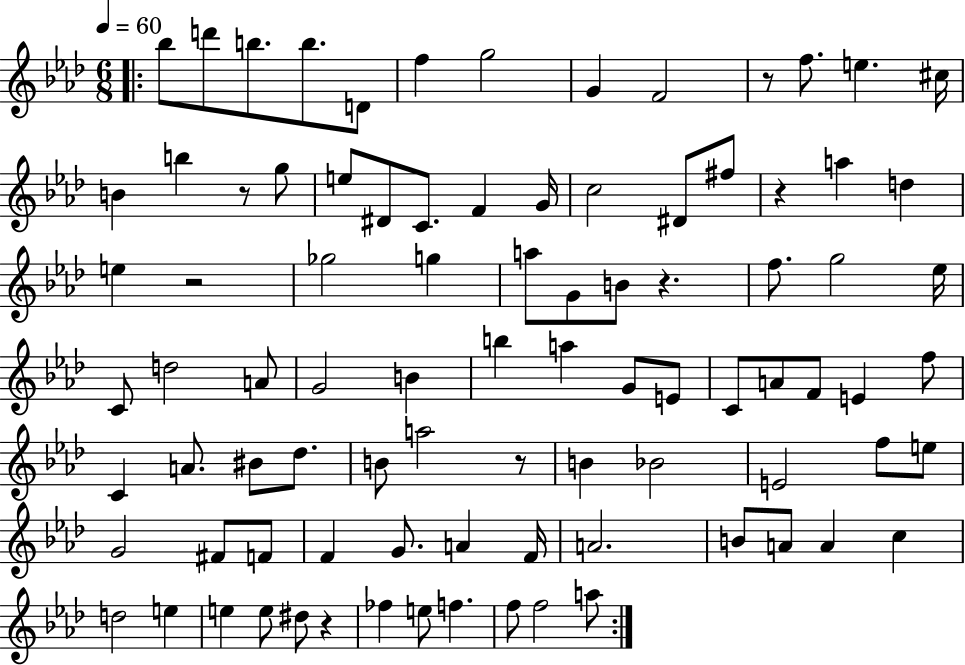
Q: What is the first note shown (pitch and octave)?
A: Bb5